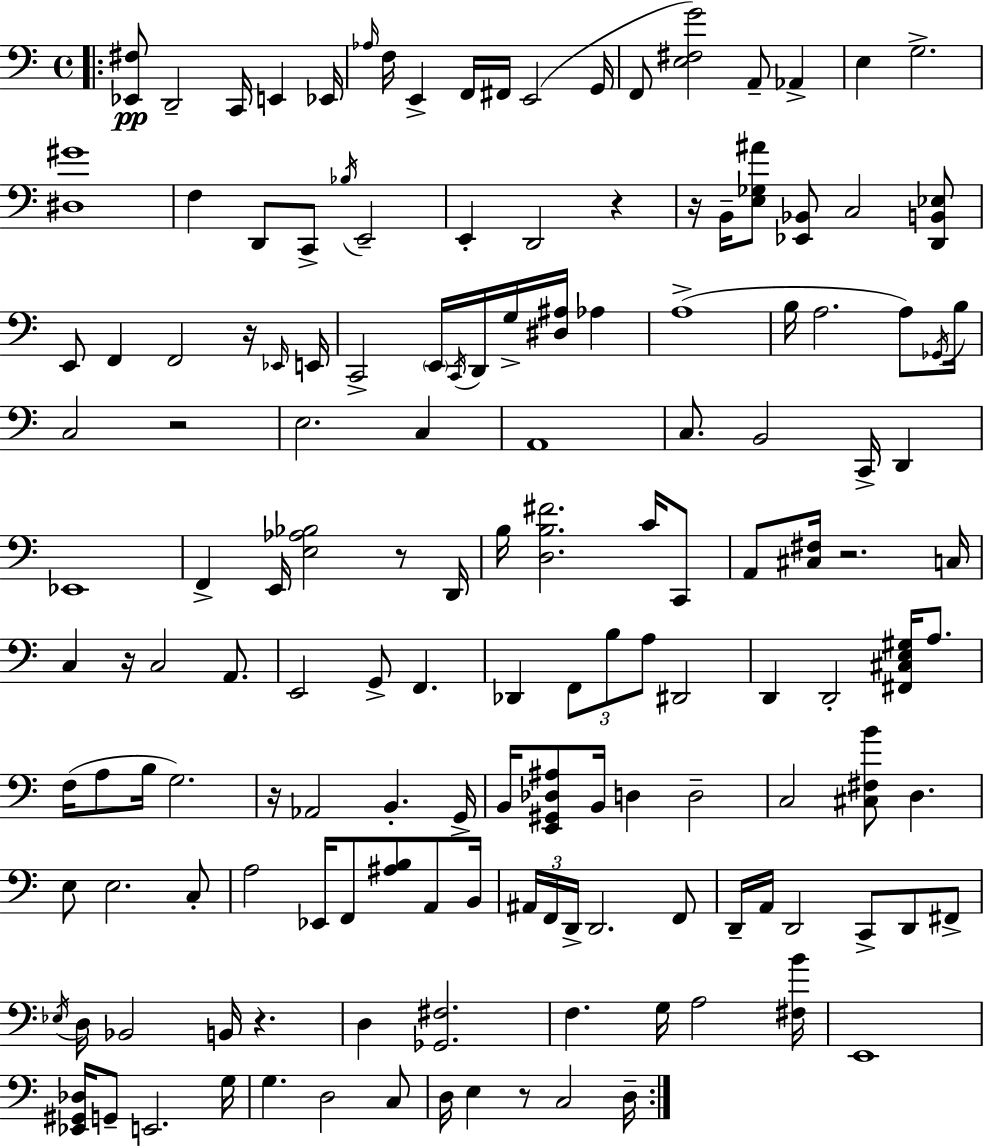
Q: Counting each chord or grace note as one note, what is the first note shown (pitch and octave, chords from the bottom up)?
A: [Eb2,F#3]